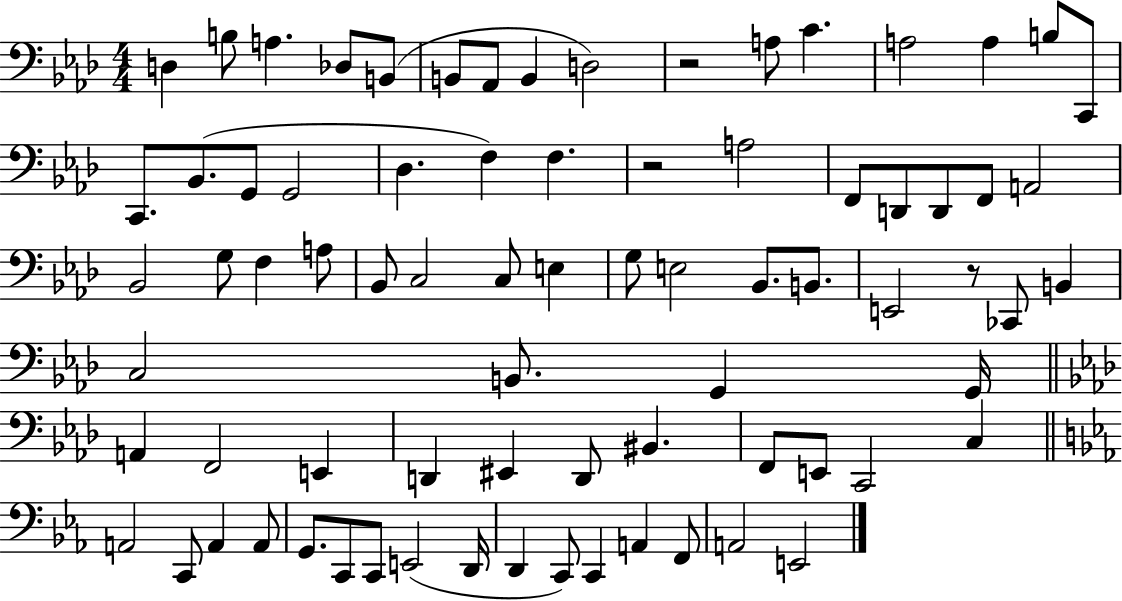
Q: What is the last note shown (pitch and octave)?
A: E2